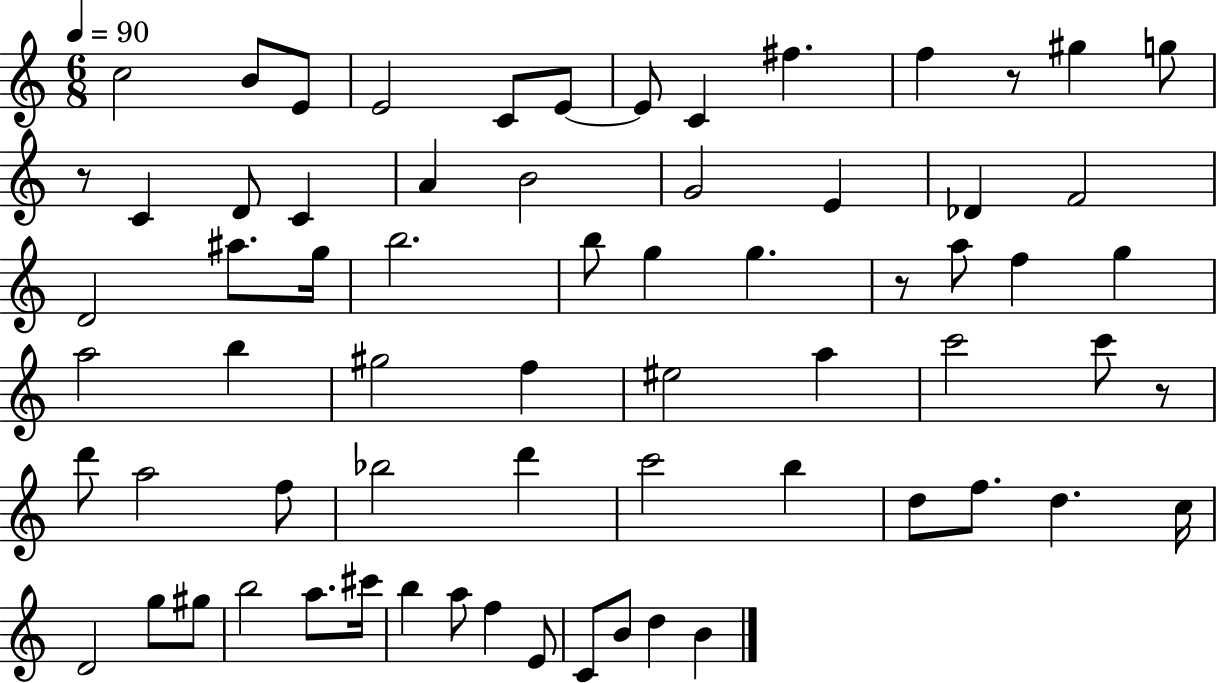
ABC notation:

X:1
T:
M:6/8
L:1/8
Q:1/4=90
K:C
c4 B E | E4 C E- | E C2 ^f3 | f2 z ^g2 =g |
z C2 D C2 | A2 B4 | G4 E2 | _D2 F4 |
D4 ^a3/2 g/2 | b6 | b g2 g3 | z a f2 g2 |
a4 b2 | ^g4 f2 | ^e4 a2 | c'4 c' z |
d' a4 f | _b4 d'2 | c'4 b2 | d f3/2 d3 c/2 |
D4 g ^g | b4 a3/2 ^c'/2 | b2 a f2 E | C B d2 B2 |]